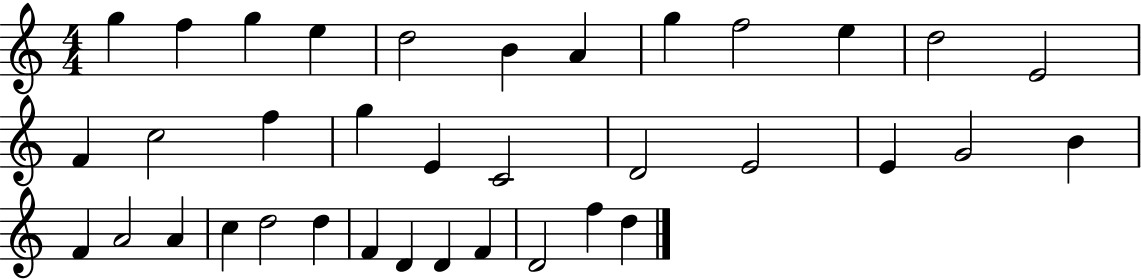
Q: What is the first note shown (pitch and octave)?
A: G5